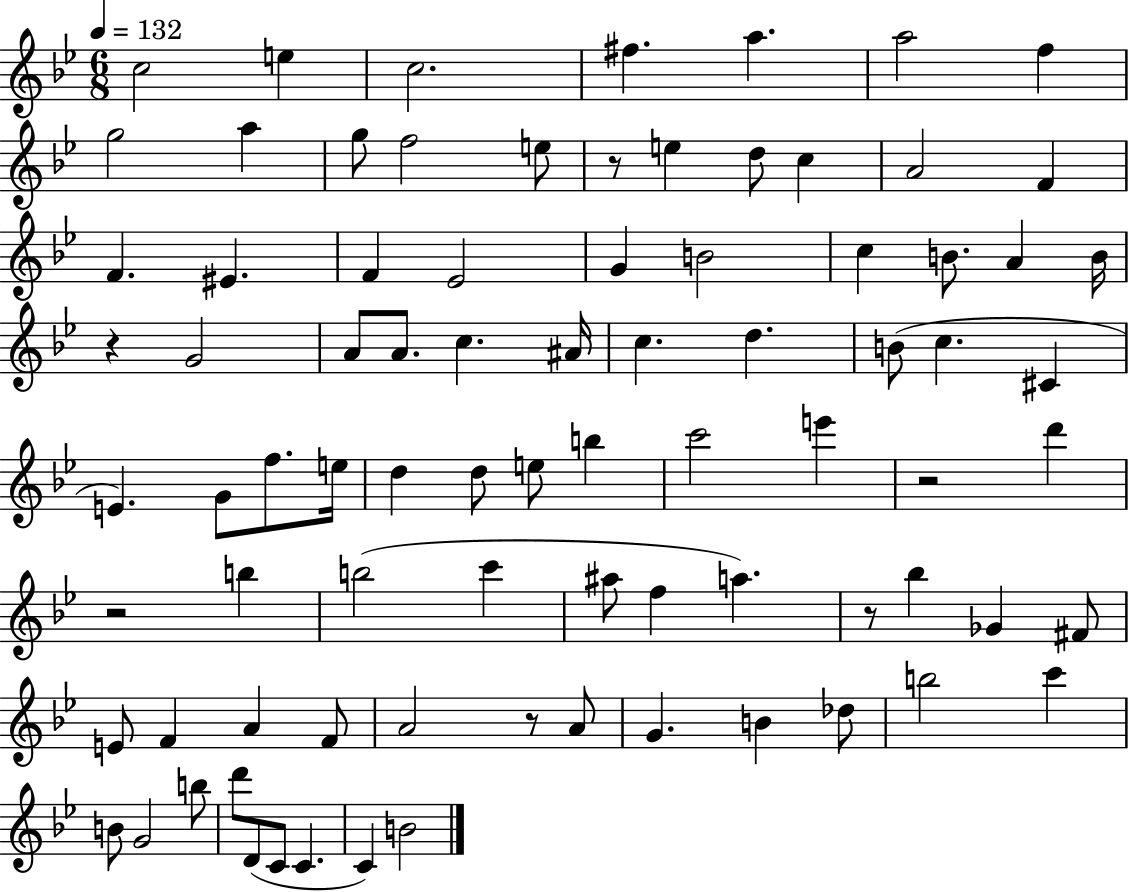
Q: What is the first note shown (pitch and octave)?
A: C5